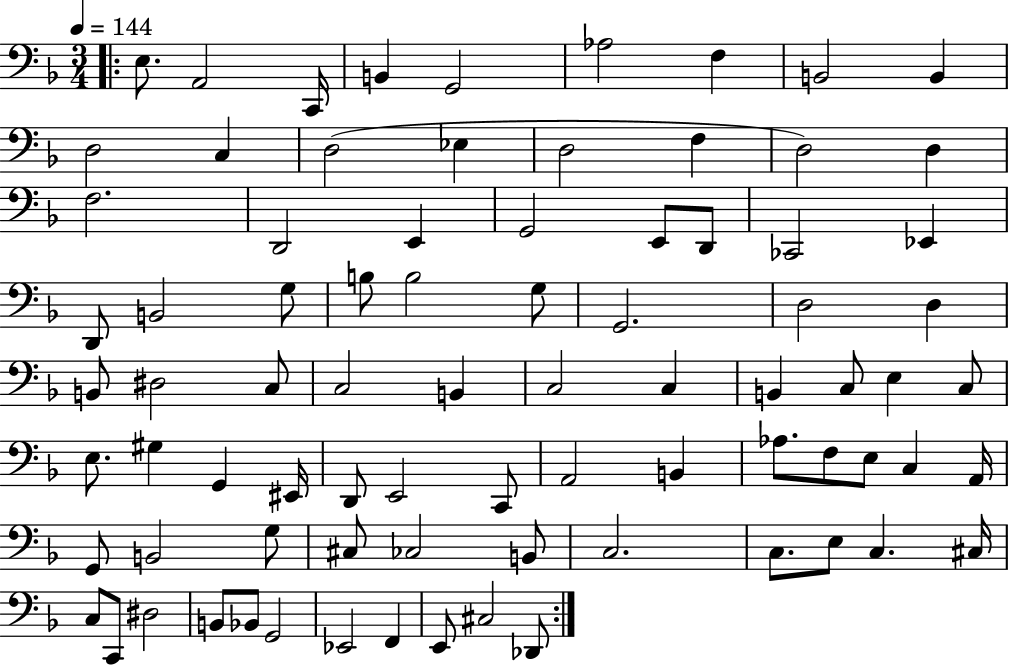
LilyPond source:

{
  \clef bass
  \numericTimeSignature
  \time 3/4
  \key f \major
  \tempo 4 = 144
  \repeat volta 2 { \bar ".|:" e8. a,2 c,16 | b,4 g,2 | aes2 f4 | b,2 b,4 | \break d2 c4 | d2( ees4 | d2 f4 | d2) d4 | \break f2. | d,2 e,4 | g,2 e,8 d,8 | ces,2 ees,4 | \break d,8 b,2 g8 | b8 b2 g8 | g,2. | d2 d4 | \break b,8 dis2 c8 | c2 b,4 | c2 c4 | b,4 c8 e4 c8 | \break e8. gis4 g,4 eis,16 | d,8 e,2 c,8 | a,2 b,4 | aes8. f8 e8 c4 a,16 | \break g,8 b,2 g8 | cis8 ces2 b,8 | c2. | c8. e8 c4. cis16 | \break c8 c,8 dis2 | b,8 bes,8 g,2 | ees,2 f,4 | e,8 cis2 des,8 | \break }
}